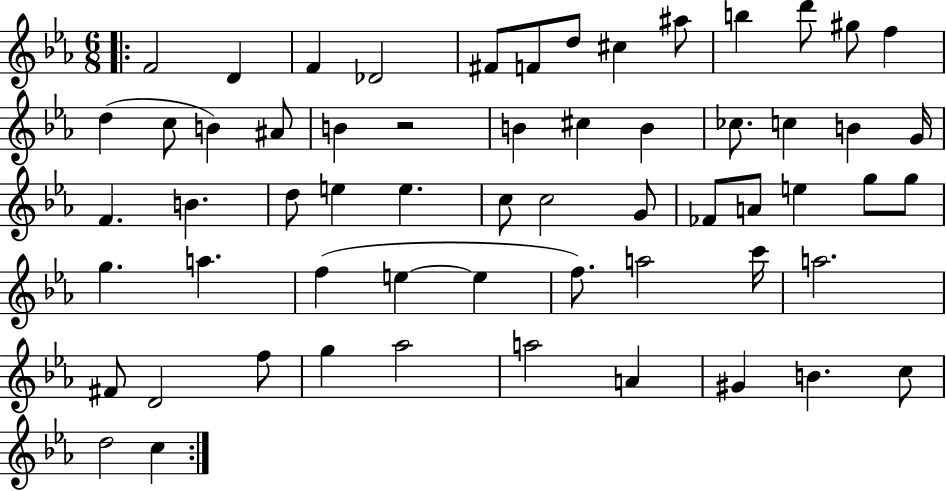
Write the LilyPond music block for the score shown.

{
  \clef treble
  \numericTimeSignature
  \time 6/8
  \key ees \major
  \repeat volta 2 { \bar ".|:" f'2 d'4 | f'4 des'2 | fis'8 f'8 d''8 cis''4 ais''8 | b''4 d'''8 gis''8 f''4 | \break d''4( c''8 b'4) ais'8 | b'4 r2 | b'4 cis''4 b'4 | ces''8. c''4 b'4 g'16 | \break f'4. b'4. | d''8 e''4 e''4. | c''8 c''2 g'8 | fes'8 a'8 e''4 g''8 g''8 | \break g''4. a''4. | f''4( e''4~ e''4 | f''8.) a''2 c'''16 | a''2. | \break fis'8 d'2 f''8 | g''4 aes''2 | a''2 a'4 | gis'4 b'4. c''8 | \break d''2 c''4 | }
}